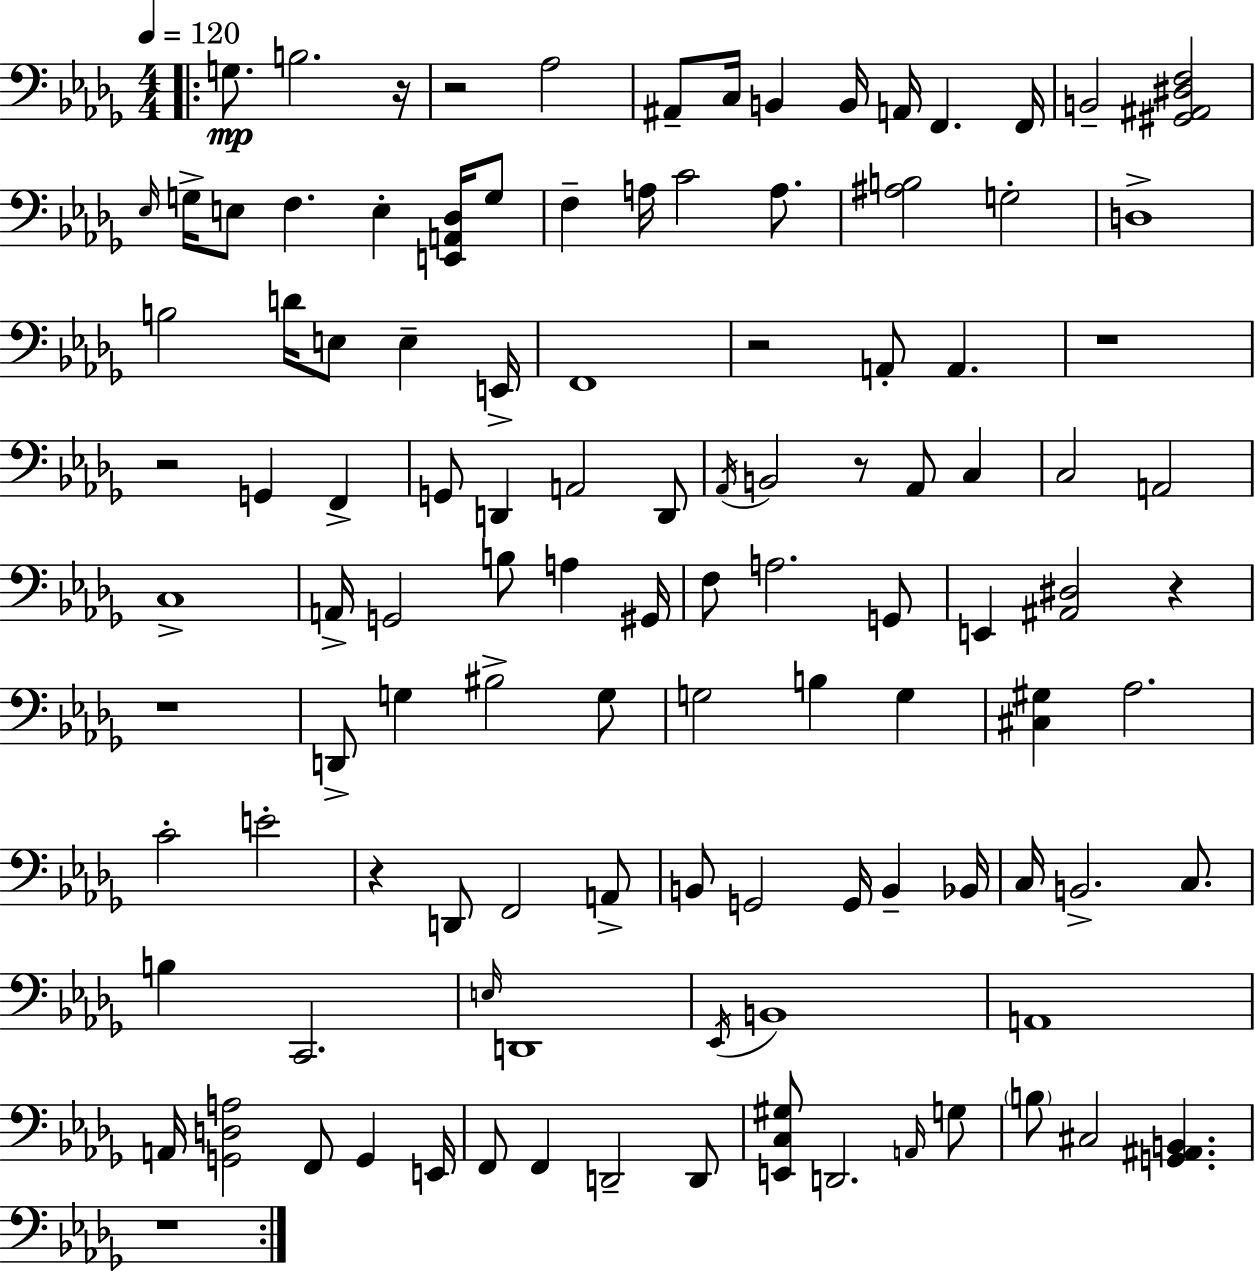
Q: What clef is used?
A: bass